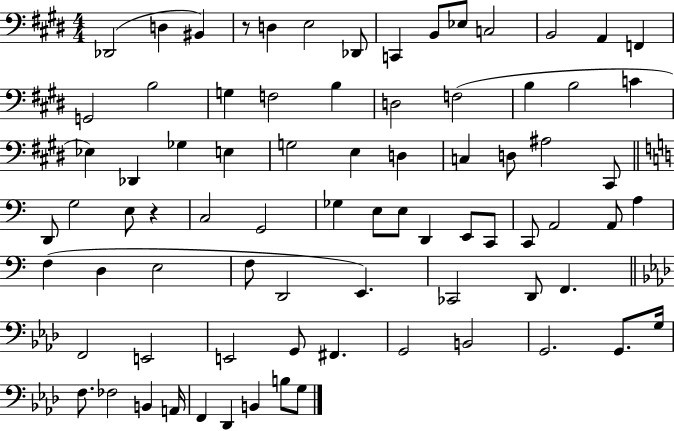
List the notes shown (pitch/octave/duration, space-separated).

Db2/h D3/q B#2/q R/e D3/q E3/h Db2/e C2/q B2/e Eb3/e C3/h B2/h A2/q F2/q G2/h B3/h G3/q F3/h B3/q D3/h F3/h B3/q B3/h C4/q Eb3/q Db2/q Gb3/q E3/q G3/h E3/q D3/q C3/q D3/e A#3/h C#2/e D2/e G3/h E3/e R/q C3/h G2/h Gb3/q E3/e E3/e D2/q E2/e C2/e C2/e A2/h A2/e A3/q F3/q D3/q E3/h F3/e D2/h E2/q. Cb2/h D2/e F2/q. F2/h E2/h E2/h G2/e F#2/q. G2/h B2/h G2/h. G2/e. G3/s F3/e. Fb3/h B2/q A2/s F2/q Db2/q B2/q B3/e G3/e